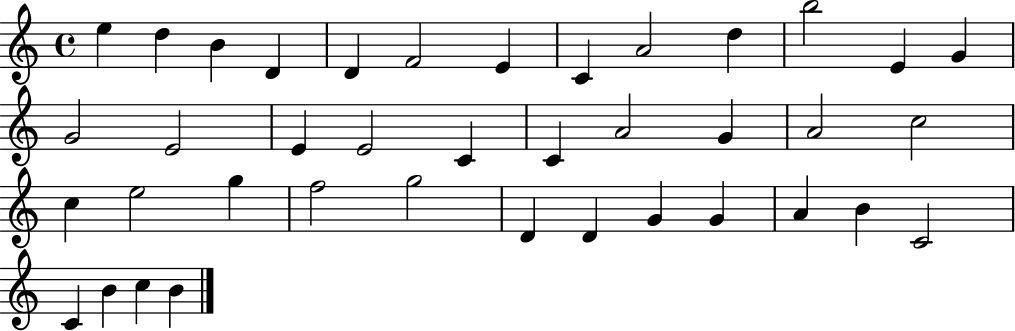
{
  \clef treble
  \time 4/4
  \defaultTimeSignature
  \key c \major
  e''4 d''4 b'4 d'4 | d'4 f'2 e'4 | c'4 a'2 d''4 | b''2 e'4 g'4 | \break g'2 e'2 | e'4 e'2 c'4 | c'4 a'2 g'4 | a'2 c''2 | \break c''4 e''2 g''4 | f''2 g''2 | d'4 d'4 g'4 g'4 | a'4 b'4 c'2 | \break c'4 b'4 c''4 b'4 | \bar "|."
}